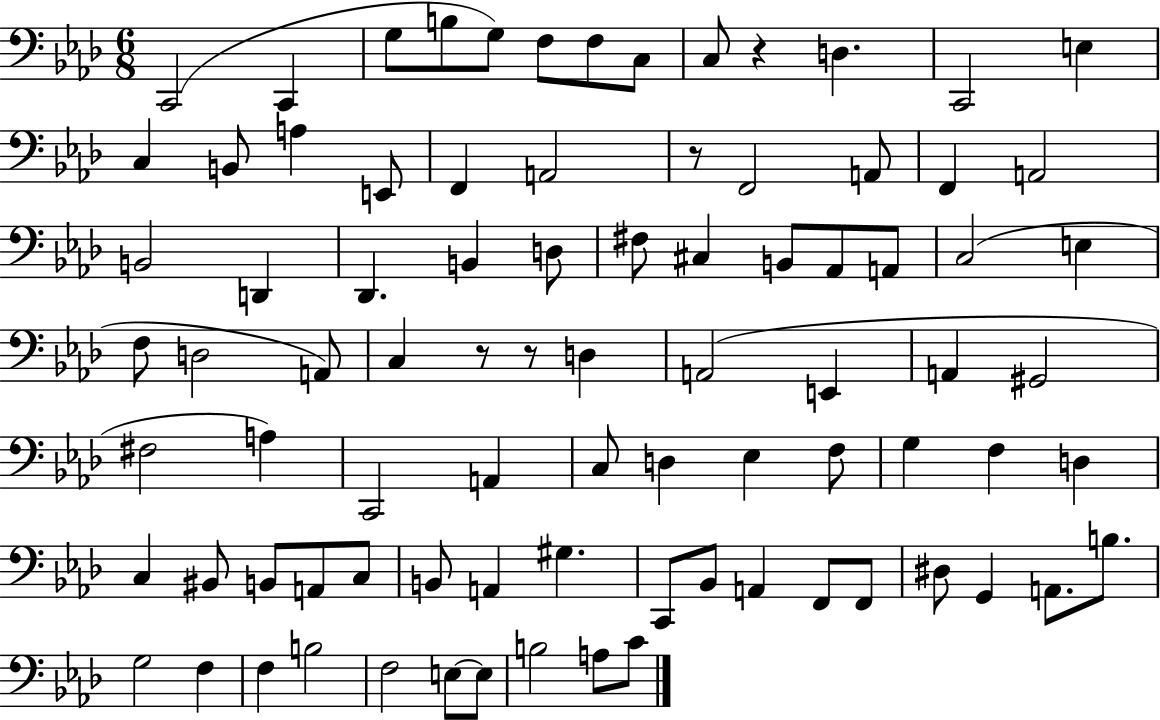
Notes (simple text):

C2/h C2/q G3/e B3/e G3/e F3/e F3/e C3/e C3/e R/q D3/q. C2/h E3/q C3/q B2/e A3/q E2/e F2/q A2/h R/e F2/h A2/e F2/q A2/h B2/h D2/q Db2/q. B2/q D3/e F#3/e C#3/q B2/e Ab2/e A2/e C3/h E3/q F3/e D3/h A2/e C3/q R/e R/e D3/q A2/h E2/q A2/q G#2/h F#3/h A3/q C2/h A2/q C3/e D3/q Eb3/q F3/e G3/q F3/q D3/q C3/q B#2/e B2/e A2/e C3/e B2/e A2/q G#3/q. C2/e Bb2/e A2/q F2/e F2/e D#3/e G2/q A2/e. B3/e. G3/h F3/q F3/q B3/h F3/h E3/e E3/e B3/h A3/e C4/e